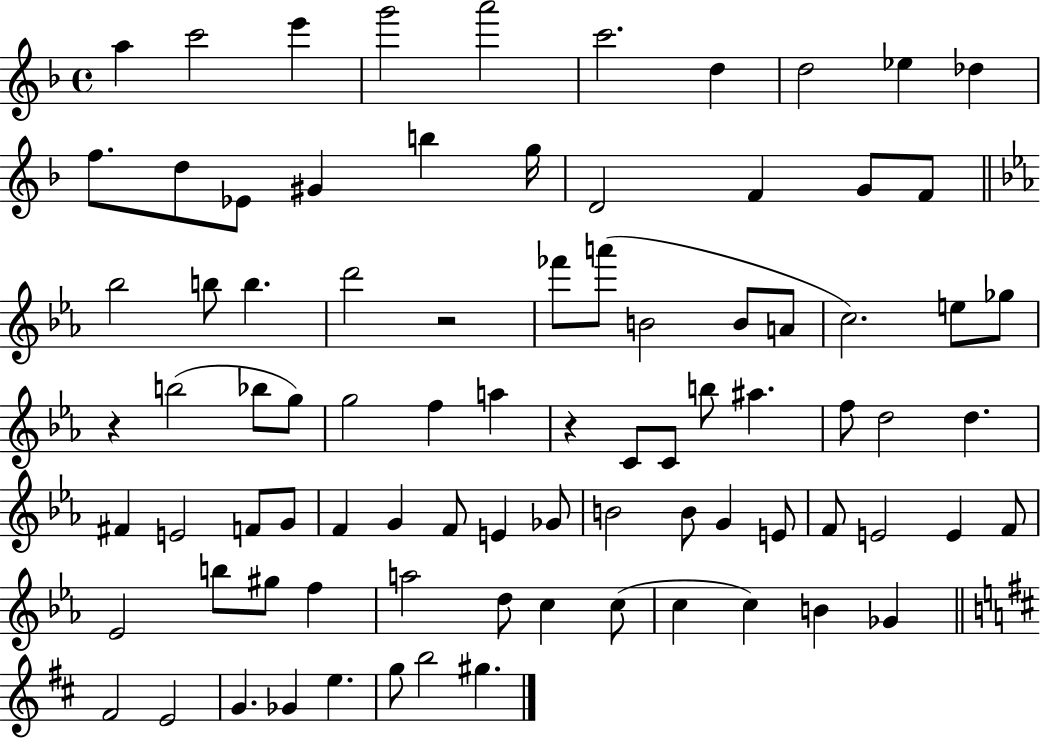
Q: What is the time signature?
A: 4/4